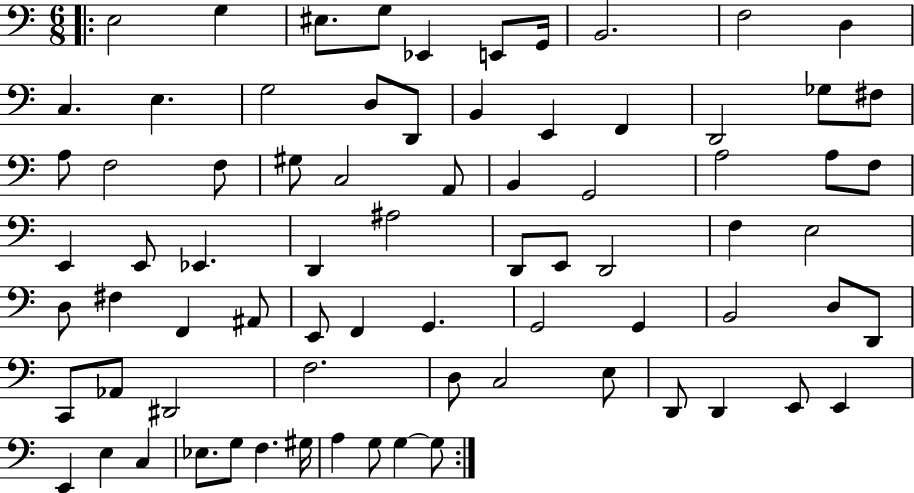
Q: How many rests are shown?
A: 0